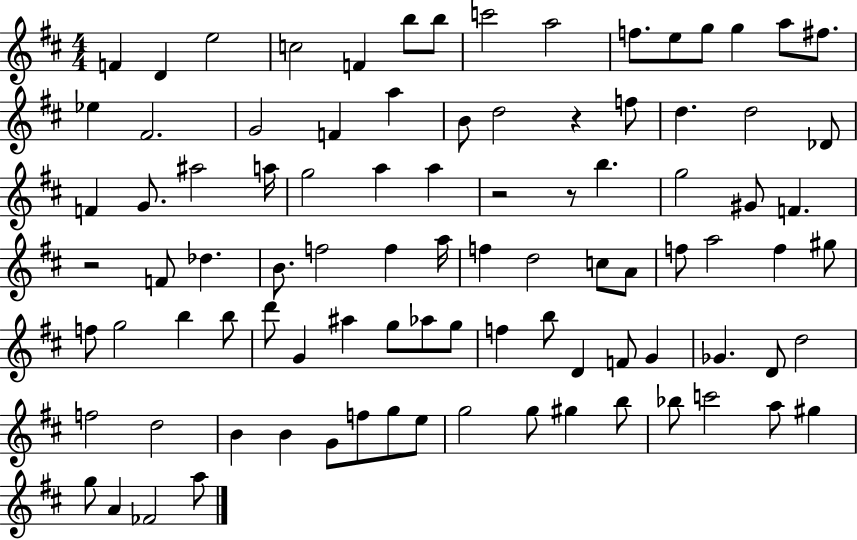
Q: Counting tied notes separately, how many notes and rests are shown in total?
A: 93